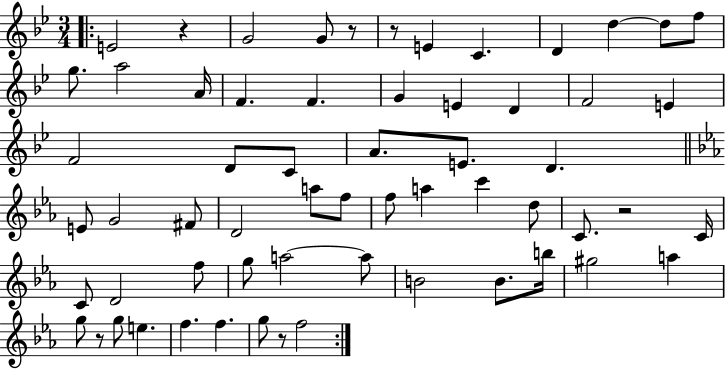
{
  \clef treble
  \numericTimeSignature
  \time 3/4
  \key bes \major
  \repeat volta 2 { \bar ".|:" e'2 r4 | g'2 g'8 r8 | r8 e'4 c'4. | d'4 d''4~ d''8 f''8 | \break g''8. a''2 a'16 | f'4. f'4. | g'4 e'4 d'4 | f'2 e'4 | \break f'2 d'8 c'8 | a'8. e'8. d'4. | \bar "||" \break \key ees \major e'8 g'2 fis'8 | d'2 a''8 f''8 | f''8 a''4 c'''4 d''8 | c'8. r2 c'16 | \break c'8 d'2 f''8 | g''8 a''2~ a''8 | b'2 b'8. b''16 | gis''2 a''4 | \break g''8 r8 g''8 e''4. | f''4. f''4. | g''8 r8 f''2 | }
}